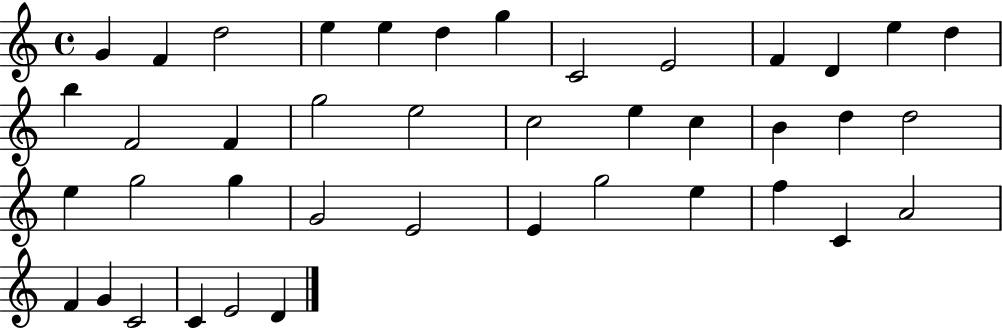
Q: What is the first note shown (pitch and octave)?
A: G4